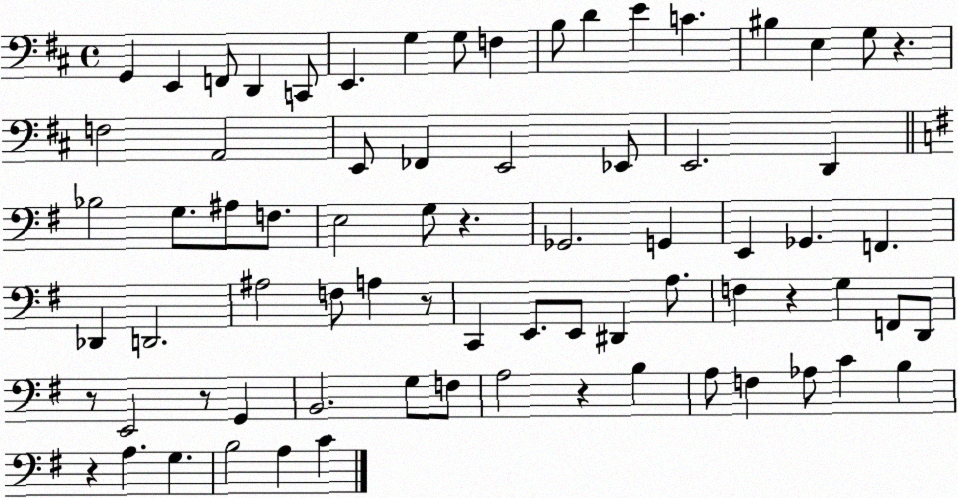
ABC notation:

X:1
T:
M:C
L:1/8
K:D clef=bass
G,,2 E,,2 =F,, D,,2 =C,, | E,,3 G,2 G, =F,2 | B, D2 E2 =C3 | ^B,2 E,2 G, z3 |
=F,4 A,,4 | E,, _F,,2 E,,4 _E,, | E,,6 D,,2 ||
K:G clef=bass
_B,4 G,3/2 ^A, =F,3/2 | E,4 G, z3 | _G,,6 =G,,2 | E,,2 _G,,3 =F,,3 |
_D,,2 =D,,6 | ^A,4 =F, =A,2 z | C,,2 E,,3/2 E,, ^D,,2 A,3/2 | =F,2 z2 G,2 =F,, D,, |
z E,,4 z G,,2 | B,,6 G, =F, | A,4 z2 B,2 | A, =F,2 _A, C2 B,2 |
z2 A,3 G,3 | B,4 A,2 C2 |]